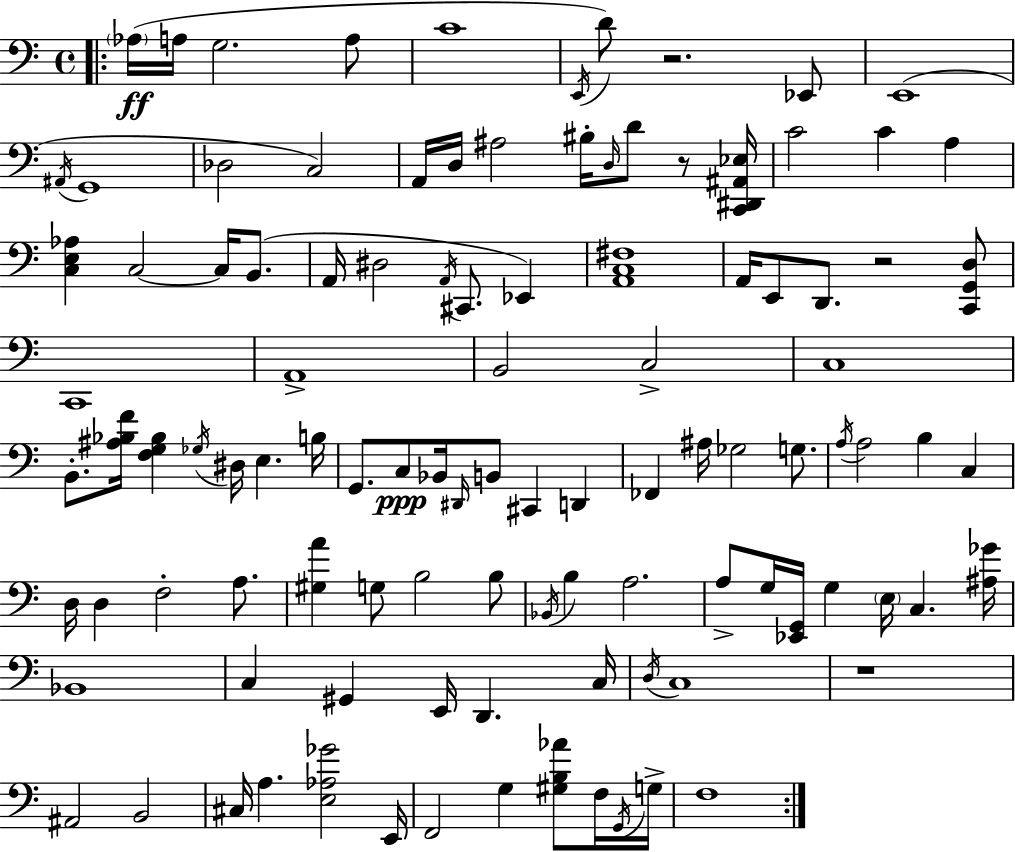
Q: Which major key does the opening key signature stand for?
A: C major